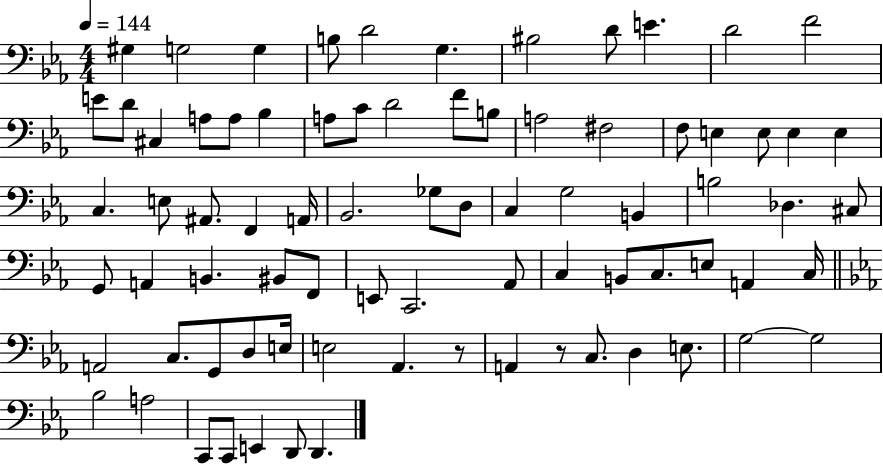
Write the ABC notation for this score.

X:1
T:
M:4/4
L:1/8
Q:1/4=144
K:Eb clef=bass
^G,2 =G,4 =G,2 | =B, D4 G,3 | ^B,4 D =E3 | D4 F4 |
=E D ^C,2 =A, =A, B,2 | =A, C D4 F =B, | =A,4 ^F,4 | F, =E,2 =E, =E,2 =E,2 |
C,3 =E, ^A,,3/2 F,,2 =A,,/2 | B,,6 _G, D, | C,2 G,4 =B,,2 | =B,4 _D,3 ^C, |
G,, =A,,2 =B,,3 ^B,, F,, | =E,, C,,6 A,, | C,2 =B,, C,3/2 =E, =A,,2 C,/2 ||
K:Eb clef=bass
=A,,4 C,3/2 G,, D, =E,/2 | =E,4 A,,3 z | =A,,2 z C,3/2 D,2 =E,3/2 | G,4- G,4 |
B,4 =A,4 | C,, C,, =E,,2 D,, D,,3 |]